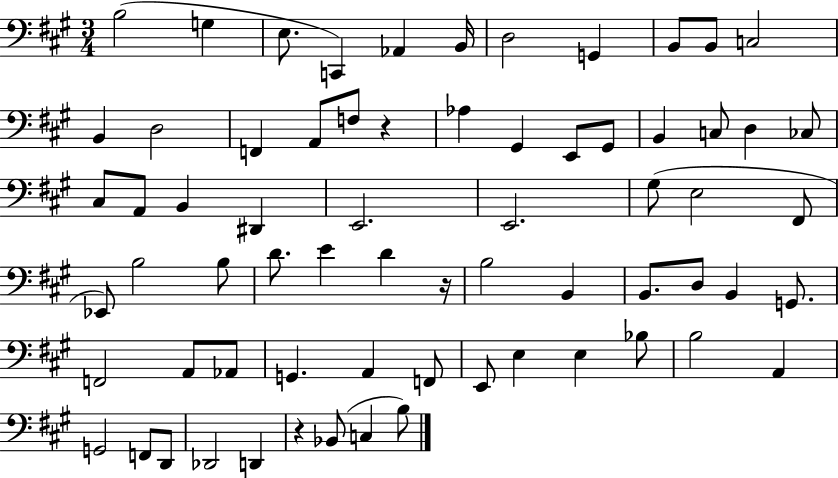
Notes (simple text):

B3/h G3/q E3/e. C2/q Ab2/q B2/s D3/h G2/q B2/e B2/e C3/h B2/q D3/h F2/q A2/e F3/e R/q Ab3/q G#2/q E2/e G#2/e B2/q C3/e D3/q Cb3/e C#3/e A2/e B2/q D#2/q E2/h. E2/h. G#3/e E3/h F#2/e Eb2/e B3/h B3/e D4/e. E4/q D4/q R/s B3/h B2/q B2/e. D3/e B2/q G2/e. F2/h A2/e Ab2/e G2/q. A2/q F2/e E2/e E3/q E3/q Bb3/e B3/h A2/q G2/h F2/e D2/e Db2/h D2/q R/q Bb2/e C3/q B3/e